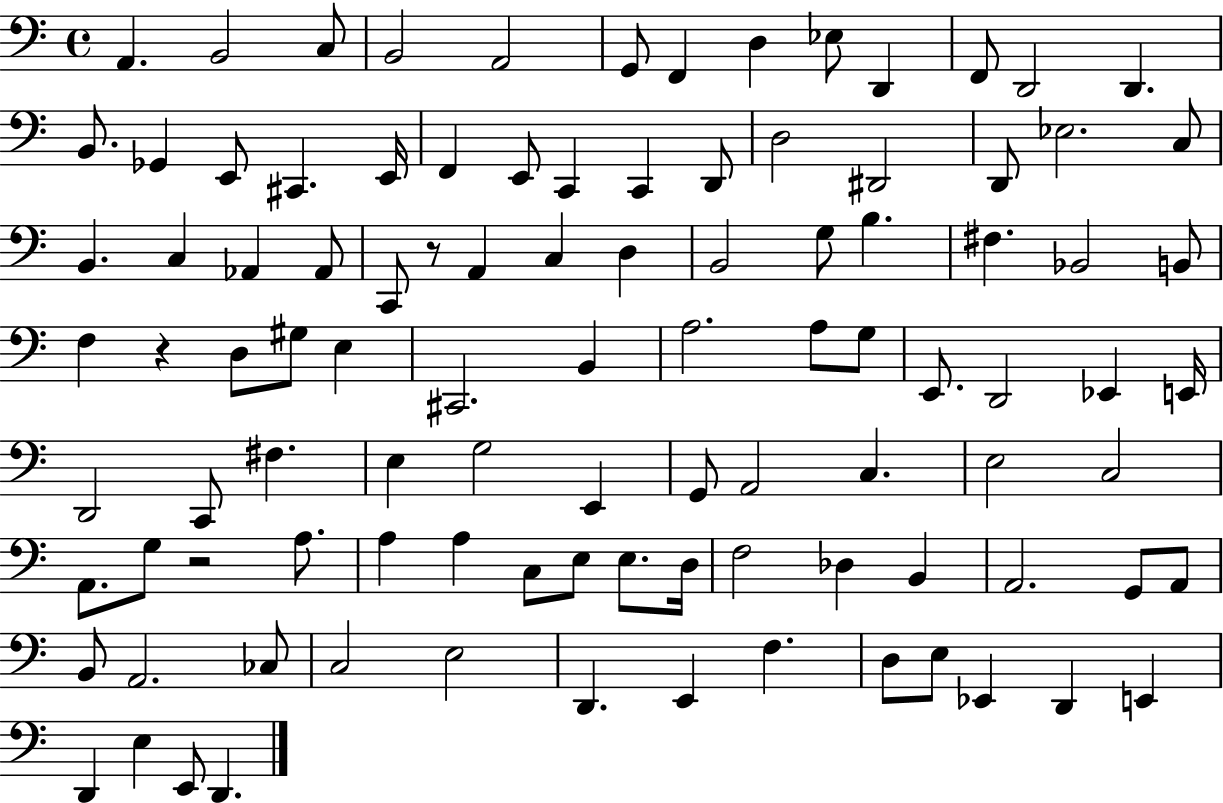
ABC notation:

X:1
T:
M:C
L:1/8
K:C clef=bass
A,,3 B,,4 C, | B,,4 A,,4 | G,, F,,2 D,2 _E, D,,2 | F,, D,,4 D,,3 |
B,,3/2 _G,,2 E,, ^C,,3 E,,/2 | F,,2 E,, C,,2 C,,2 D,, | D,4 ^D,,4 | D,, _E,6 C, |
B,,3 C,2 _A,,2 _A,, | C,, z A,,2 C,2 D,2 | B,,4 G, B,3 | ^F,3 _B,,4 =B,, |
F,2 z2 D, ^G, E,2 | ^C,,6 B,,2 | A,6 A, G, | E,,3/2 D,,4 _E,,2 =E,,/2 |
D,,4 C,, ^F,3 | E,2 G,4 E,,2 | G,, A,,4 C,3 | E,4 C,4 |
A,,3/2 G, z4 A,3/2 | A,2 A,2 C, E, E,3/2 D,/2 | F,4 _D,2 B,,2 | A,,6 G,, A,, |
B,, A,,6 _C, | C,4 E,4 | D,,3 E,,2 F,3 | D, E, _E,,2 D,,2 =E,,2 |
D,,2 E,2 E,, D,,3 |]